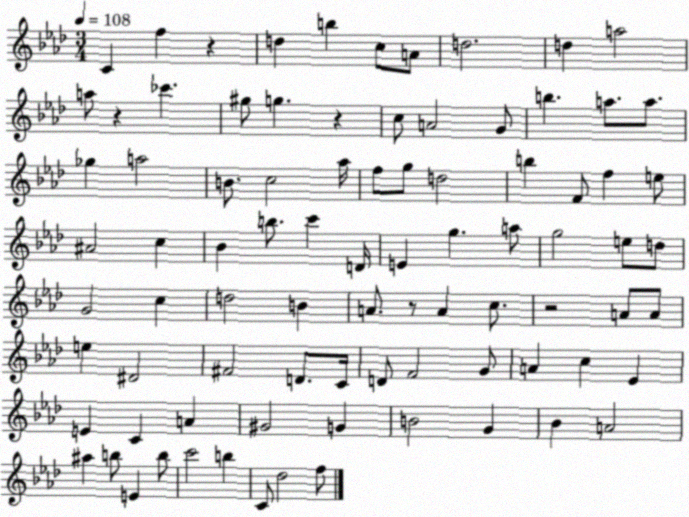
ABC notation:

X:1
T:
M:3/4
L:1/8
Q:1/4=108
K:Ab
C2 f2 z2 | =d2 =b2 c =A | =d6 | =d2 =a4 |
=a z2 _c'3 | ^g =g3 z2 | c =A4 G | =b3 =a3/2 =a3/2 |
_g2 =a4 | =B3/2 c4 a/2 | f g =d4 | =b2 F f2 =e |
^A4 c2 | B2 =b3/2 c'2 =D/2 | =E2 g3 =a | g4 =e =d |
G4 c2 | =d4 =B2 | =A3/2 z =A2 c3/2 | z4 =A =A |
=e2 ^D4 | ^F4 =D3/2 C/2 | =D F4 G | =A2 c2 E2 |
=E2 C2 =A2 | ^G4 =G2 | =B4 G2 | B2 =A4 |
^a2 =b =E2 =b | c'4 =b2 | C d4 f |]